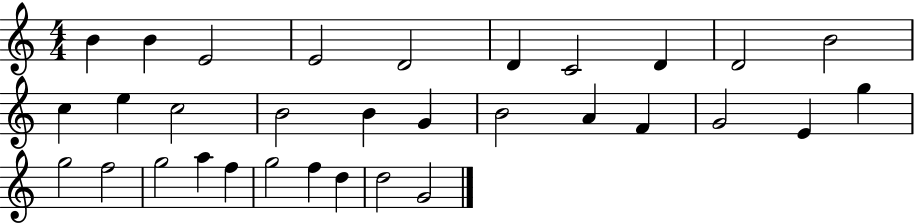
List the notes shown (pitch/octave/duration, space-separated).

B4/q B4/q E4/h E4/h D4/h D4/q C4/h D4/q D4/h B4/h C5/q E5/q C5/h B4/h B4/q G4/q B4/h A4/q F4/q G4/h E4/q G5/q G5/h F5/h G5/h A5/q F5/q G5/h F5/q D5/q D5/h G4/h